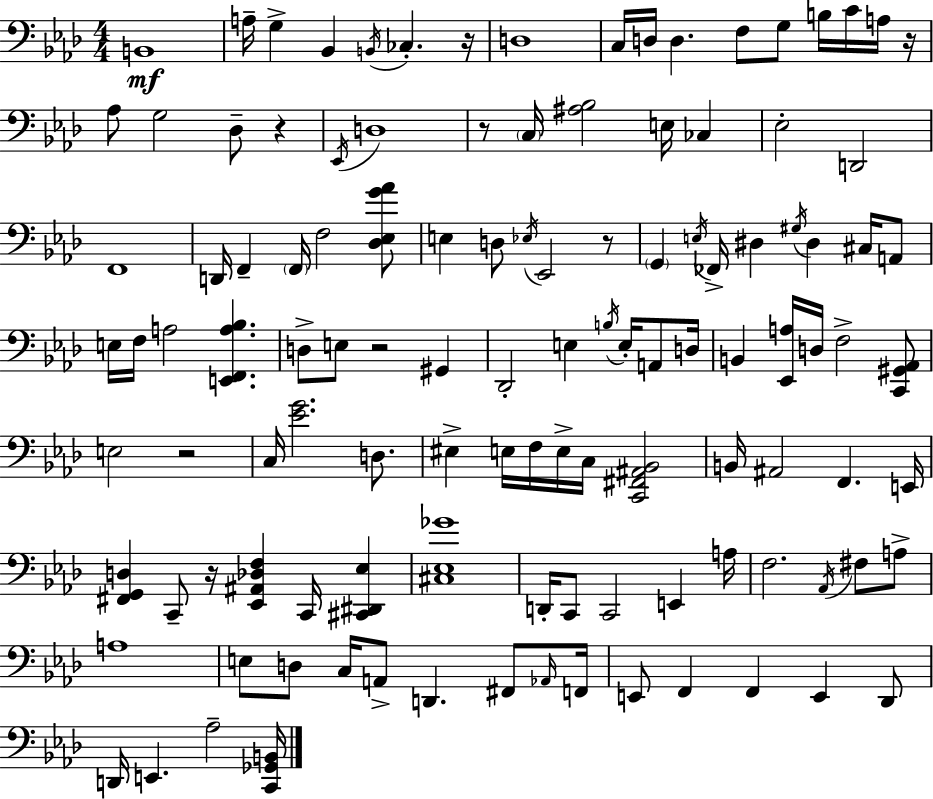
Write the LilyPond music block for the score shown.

{
  \clef bass
  \numericTimeSignature
  \time 4/4
  \key aes \major
  b,1\mf | a16-- g4-> bes,4 \acciaccatura { b,16 } ces4.-. r16 | d1 | c16 d16 d4. f8 g8 b16 c'16 a16 r16 | \break aes8 g2 des8-- r4 | \acciaccatura { ees,16 } d1 | r8 \parenthesize c16 <ais bes>2 e16 ces4 | ees2-. d,2 | \break f,1 | d,16 f,4-- \parenthesize f,16 f2 <des ees g' aes'>8 | e4 d8 \acciaccatura { ees16 } ees,2 r8 | \parenthesize g,4 \acciaccatura { e16 } fes,16-> dis4 \acciaccatura { gis16 } dis4 cis16 a,8 | \break e16 f16 a2 <e, f, a bes>4. | d8-> e8 r2 gis,4 | des,2-. e4 \acciaccatura { b16 } e16-. a,8 d16 | b,4 <ees, a>16 d16 f2-> <c, gis, aes,>8 | \break e2 r2 | c16 <ees' g'>2. d8. | eis4-> e16 f16 e16-> c16 <c, fis, ais, bes,>2 | b,16 ais,2 f,4. e,16 | \break <fis, g, d>4 c,8-- r16 <ees, ais, des f>4 c,16 <cis, dis, ees>4 | <cis ees ges'>1 | d,16-. c,8 c,2 e,4 a16 | f2. \acciaccatura { aes,16 } fis8 a8-> | \break a1 | e8 d8 c16 a,8-> d,4. fis,8 \grace { aes,16 } f,16 | e,8 f,4 f,4 e,4 des,8 | d,16 e,4. aes2-- <c, ges, b,>16 | \break \bar "|."
}